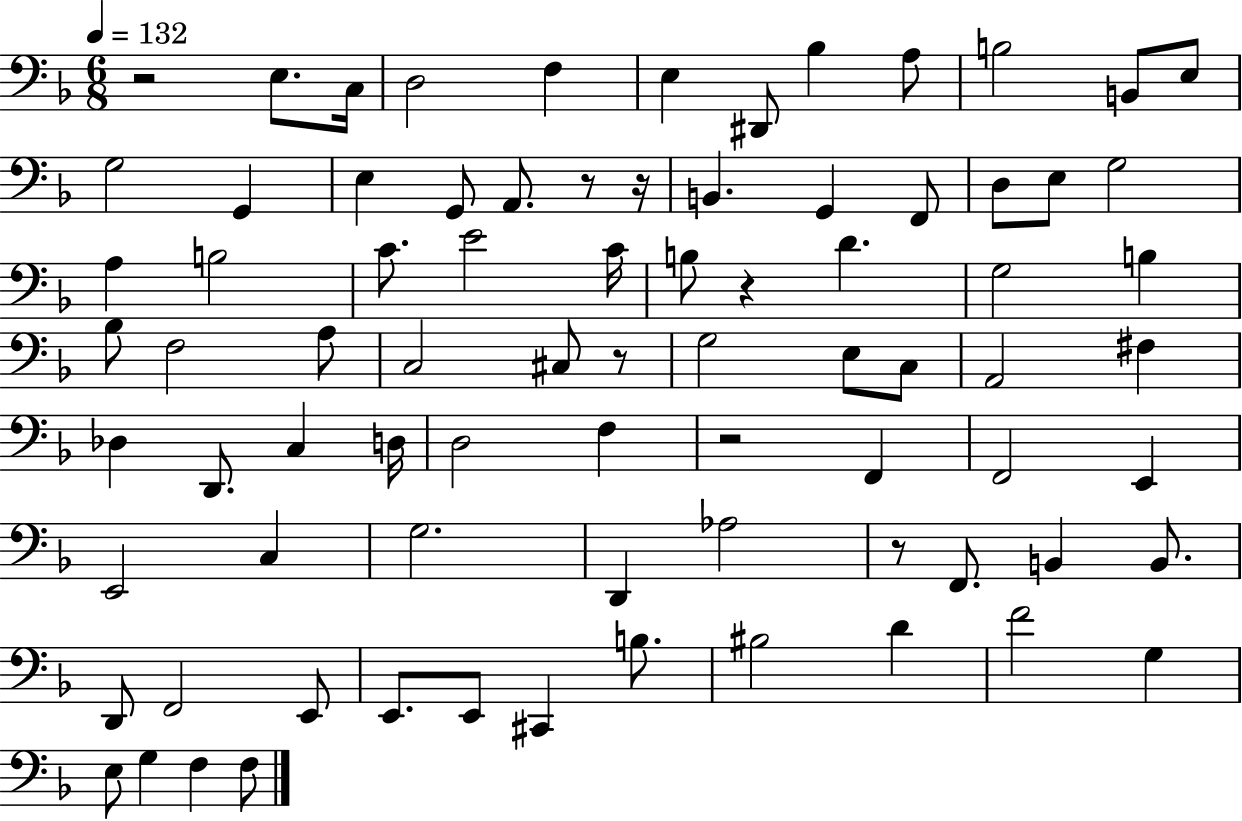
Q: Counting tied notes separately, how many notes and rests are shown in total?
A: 80